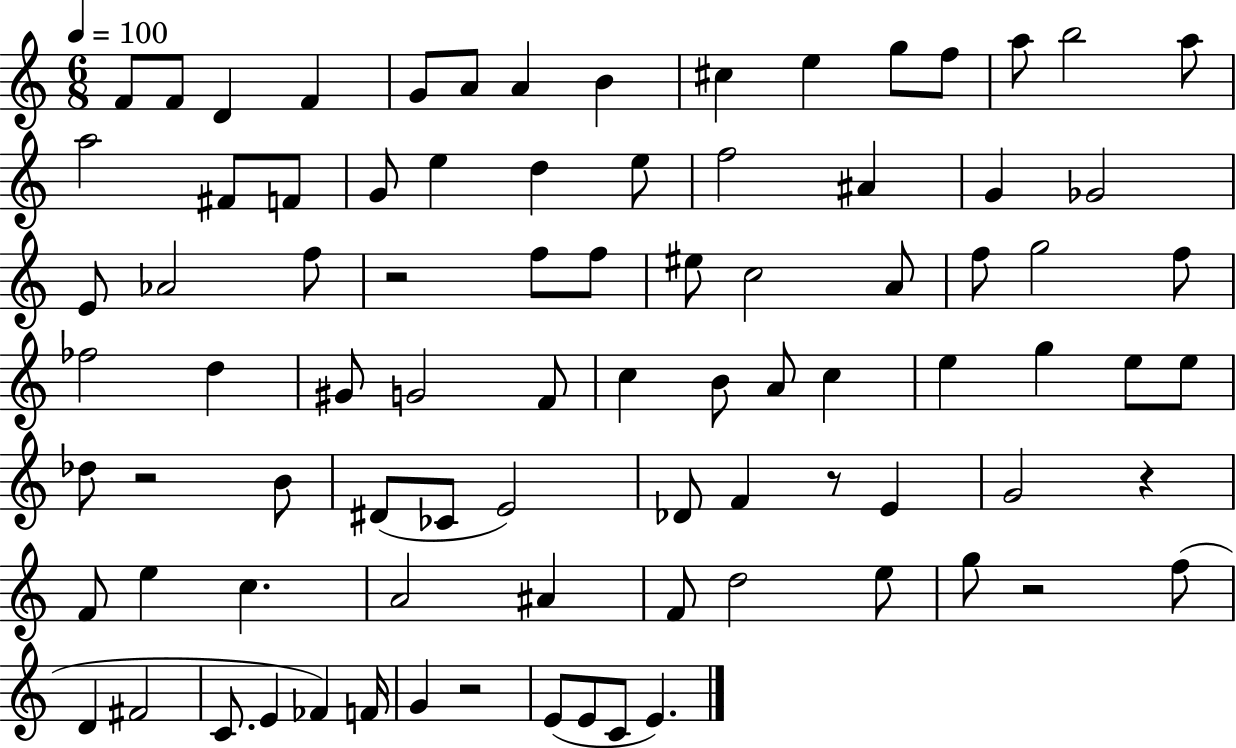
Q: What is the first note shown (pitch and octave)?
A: F4